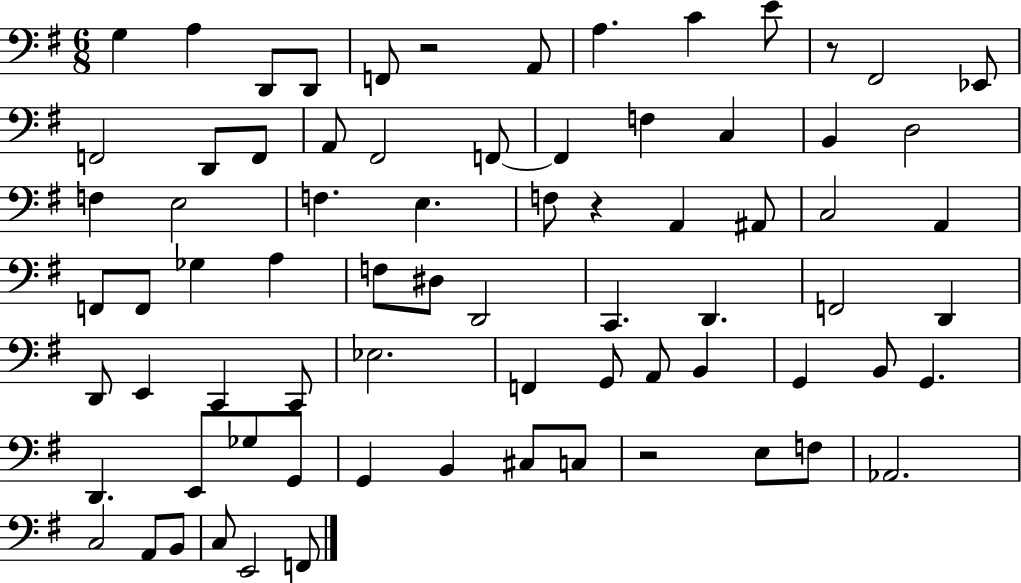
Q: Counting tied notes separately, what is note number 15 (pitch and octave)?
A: A2